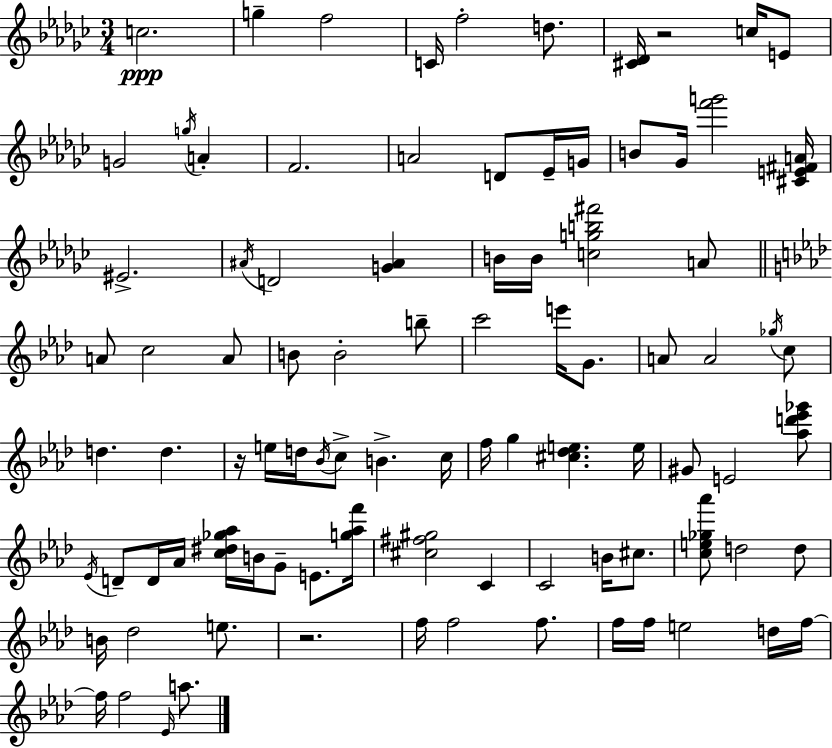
X:1
T:
M:3/4
L:1/8
K:Ebm
!ppp!=c6 | !tenuto!=g2 f4 | =C/2 .f4 =d3/2 | [^CD]/2 z4 =c/2 =E |
=G4 {/=g/2} .=A2 | F6 | =A4 =D !tenuto!E/2 =G/2 | =B G/2 [f'=g']4 [^C=E^F=A]/2 |
!accent!^E6 | {/^A/2} =D4 [=G^A]2 | =B/2 =B/2 [=c=g=b^f']4 =A ||
K:Fm
=A c4 =A | =B .=B4 !tenuto!=b | c'4 =e'/2 G3/2 | =A =A4 {/_g/2} c |
=d3 =d3 | z/2 =e/2 =d/2 {/B/2} !accent!c !accent!=B3 c/2 | f/2 g2 [^cd=e]3 =e/2 | ^G =E4 [a=d'_e'_g'] |
{/E/2} !tenuto!=D =D/2 A/2 [c^d_ga]/2 =B/2 !tenuto!=G =E3/2 [=gaf']/2 | [^c^f^g]4 =C2 | C4 =B/2 ^c3/2 | [c=e_ga'] =d4 =d |
=B/2 d4 =e3/2 | z6 | f/2 f4 f3/2 | f/2 f/2 =e4 =d/2 f/2- |
f/2 f4 {E/2} =a3/2 |]